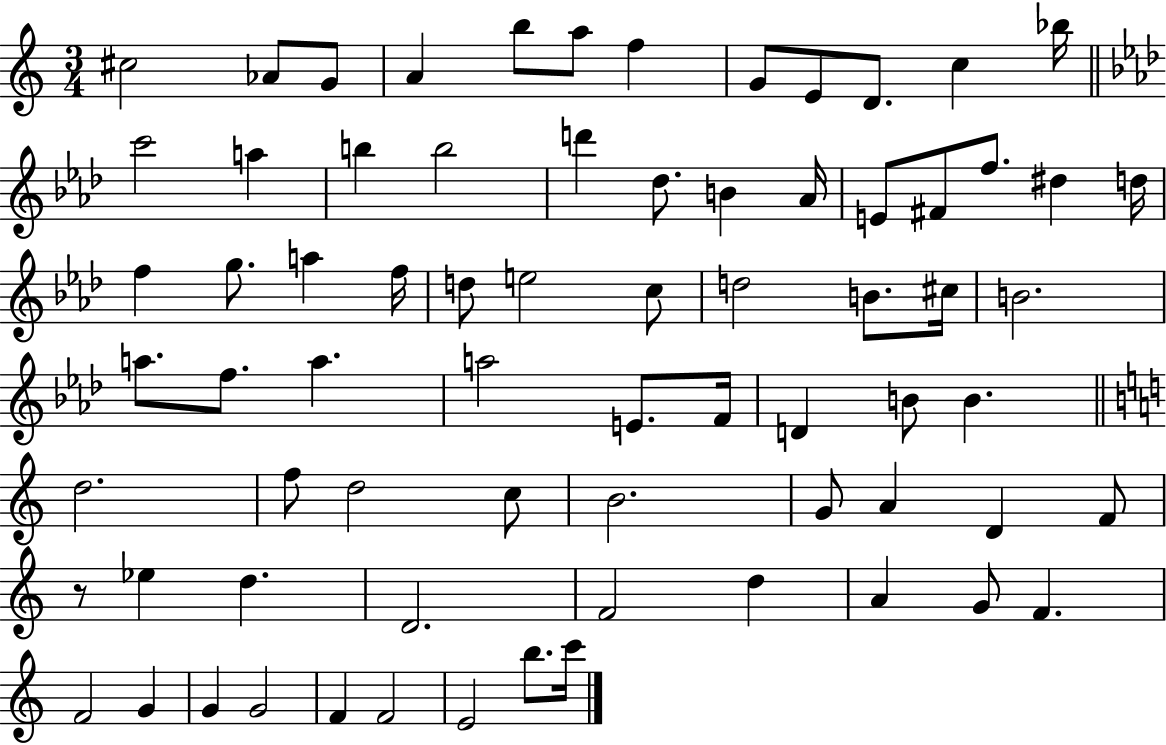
{
  \clef treble
  \numericTimeSignature
  \time 3/4
  \key c \major
  cis''2 aes'8 g'8 | a'4 b''8 a''8 f''4 | g'8 e'8 d'8. c''4 bes''16 | \bar "||" \break \key aes \major c'''2 a''4 | b''4 b''2 | d'''4 des''8. b'4 aes'16 | e'8 fis'8 f''8. dis''4 d''16 | \break f''4 g''8. a''4 f''16 | d''8 e''2 c''8 | d''2 b'8. cis''16 | b'2. | \break a''8. f''8. a''4. | a''2 e'8. f'16 | d'4 b'8 b'4. | \bar "||" \break \key c \major d''2. | f''8 d''2 c''8 | b'2. | g'8 a'4 d'4 f'8 | \break r8 ees''4 d''4. | d'2. | f'2 d''4 | a'4 g'8 f'4. | \break f'2 g'4 | g'4 g'2 | f'4 f'2 | e'2 b''8. c'''16 | \break \bar "|."
}